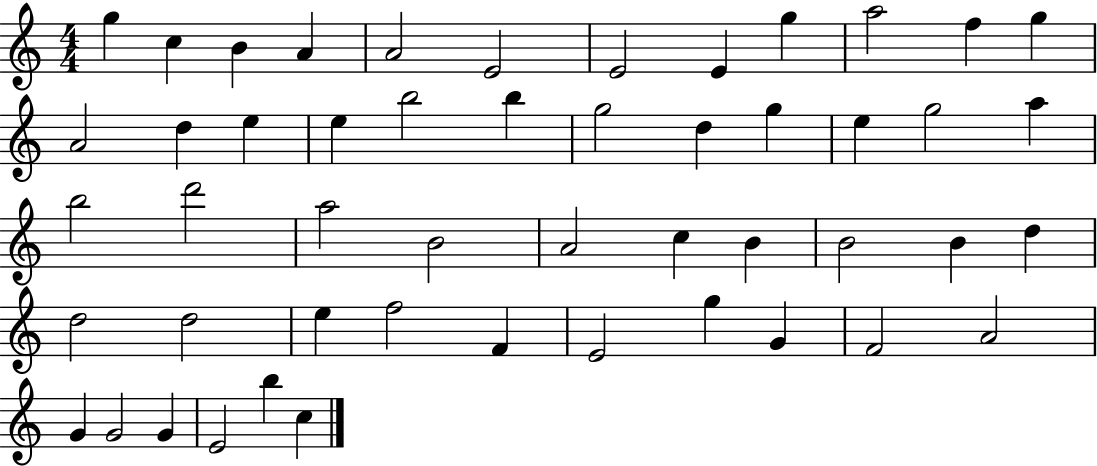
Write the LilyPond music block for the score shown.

{
  \clef treble
  \numericTimeSignature
  \time 4/4
  \key c \major
  g''4 c''4 b'4 a'4 | a'2 e'2 | e'2 e'4 g''4 | a''2 f''4 g''4 | \break a'2 d''4 e''4 | e''4 b''2 b''4 | g''2 d''4 g''4 | e''4 g''2 a''4 | \break b''2 d'''2 | a''2 b'2 | a'2 c''4 b'4 | b'2 b'4 d''4 | \break d''2 d''2 | e''4 f''2 f'4 | e'2 g''4 g'4 | f'2 a'2 | \break g'4 g'2 g'4 | e'2 b''4 c''4 | \bar "|."
}